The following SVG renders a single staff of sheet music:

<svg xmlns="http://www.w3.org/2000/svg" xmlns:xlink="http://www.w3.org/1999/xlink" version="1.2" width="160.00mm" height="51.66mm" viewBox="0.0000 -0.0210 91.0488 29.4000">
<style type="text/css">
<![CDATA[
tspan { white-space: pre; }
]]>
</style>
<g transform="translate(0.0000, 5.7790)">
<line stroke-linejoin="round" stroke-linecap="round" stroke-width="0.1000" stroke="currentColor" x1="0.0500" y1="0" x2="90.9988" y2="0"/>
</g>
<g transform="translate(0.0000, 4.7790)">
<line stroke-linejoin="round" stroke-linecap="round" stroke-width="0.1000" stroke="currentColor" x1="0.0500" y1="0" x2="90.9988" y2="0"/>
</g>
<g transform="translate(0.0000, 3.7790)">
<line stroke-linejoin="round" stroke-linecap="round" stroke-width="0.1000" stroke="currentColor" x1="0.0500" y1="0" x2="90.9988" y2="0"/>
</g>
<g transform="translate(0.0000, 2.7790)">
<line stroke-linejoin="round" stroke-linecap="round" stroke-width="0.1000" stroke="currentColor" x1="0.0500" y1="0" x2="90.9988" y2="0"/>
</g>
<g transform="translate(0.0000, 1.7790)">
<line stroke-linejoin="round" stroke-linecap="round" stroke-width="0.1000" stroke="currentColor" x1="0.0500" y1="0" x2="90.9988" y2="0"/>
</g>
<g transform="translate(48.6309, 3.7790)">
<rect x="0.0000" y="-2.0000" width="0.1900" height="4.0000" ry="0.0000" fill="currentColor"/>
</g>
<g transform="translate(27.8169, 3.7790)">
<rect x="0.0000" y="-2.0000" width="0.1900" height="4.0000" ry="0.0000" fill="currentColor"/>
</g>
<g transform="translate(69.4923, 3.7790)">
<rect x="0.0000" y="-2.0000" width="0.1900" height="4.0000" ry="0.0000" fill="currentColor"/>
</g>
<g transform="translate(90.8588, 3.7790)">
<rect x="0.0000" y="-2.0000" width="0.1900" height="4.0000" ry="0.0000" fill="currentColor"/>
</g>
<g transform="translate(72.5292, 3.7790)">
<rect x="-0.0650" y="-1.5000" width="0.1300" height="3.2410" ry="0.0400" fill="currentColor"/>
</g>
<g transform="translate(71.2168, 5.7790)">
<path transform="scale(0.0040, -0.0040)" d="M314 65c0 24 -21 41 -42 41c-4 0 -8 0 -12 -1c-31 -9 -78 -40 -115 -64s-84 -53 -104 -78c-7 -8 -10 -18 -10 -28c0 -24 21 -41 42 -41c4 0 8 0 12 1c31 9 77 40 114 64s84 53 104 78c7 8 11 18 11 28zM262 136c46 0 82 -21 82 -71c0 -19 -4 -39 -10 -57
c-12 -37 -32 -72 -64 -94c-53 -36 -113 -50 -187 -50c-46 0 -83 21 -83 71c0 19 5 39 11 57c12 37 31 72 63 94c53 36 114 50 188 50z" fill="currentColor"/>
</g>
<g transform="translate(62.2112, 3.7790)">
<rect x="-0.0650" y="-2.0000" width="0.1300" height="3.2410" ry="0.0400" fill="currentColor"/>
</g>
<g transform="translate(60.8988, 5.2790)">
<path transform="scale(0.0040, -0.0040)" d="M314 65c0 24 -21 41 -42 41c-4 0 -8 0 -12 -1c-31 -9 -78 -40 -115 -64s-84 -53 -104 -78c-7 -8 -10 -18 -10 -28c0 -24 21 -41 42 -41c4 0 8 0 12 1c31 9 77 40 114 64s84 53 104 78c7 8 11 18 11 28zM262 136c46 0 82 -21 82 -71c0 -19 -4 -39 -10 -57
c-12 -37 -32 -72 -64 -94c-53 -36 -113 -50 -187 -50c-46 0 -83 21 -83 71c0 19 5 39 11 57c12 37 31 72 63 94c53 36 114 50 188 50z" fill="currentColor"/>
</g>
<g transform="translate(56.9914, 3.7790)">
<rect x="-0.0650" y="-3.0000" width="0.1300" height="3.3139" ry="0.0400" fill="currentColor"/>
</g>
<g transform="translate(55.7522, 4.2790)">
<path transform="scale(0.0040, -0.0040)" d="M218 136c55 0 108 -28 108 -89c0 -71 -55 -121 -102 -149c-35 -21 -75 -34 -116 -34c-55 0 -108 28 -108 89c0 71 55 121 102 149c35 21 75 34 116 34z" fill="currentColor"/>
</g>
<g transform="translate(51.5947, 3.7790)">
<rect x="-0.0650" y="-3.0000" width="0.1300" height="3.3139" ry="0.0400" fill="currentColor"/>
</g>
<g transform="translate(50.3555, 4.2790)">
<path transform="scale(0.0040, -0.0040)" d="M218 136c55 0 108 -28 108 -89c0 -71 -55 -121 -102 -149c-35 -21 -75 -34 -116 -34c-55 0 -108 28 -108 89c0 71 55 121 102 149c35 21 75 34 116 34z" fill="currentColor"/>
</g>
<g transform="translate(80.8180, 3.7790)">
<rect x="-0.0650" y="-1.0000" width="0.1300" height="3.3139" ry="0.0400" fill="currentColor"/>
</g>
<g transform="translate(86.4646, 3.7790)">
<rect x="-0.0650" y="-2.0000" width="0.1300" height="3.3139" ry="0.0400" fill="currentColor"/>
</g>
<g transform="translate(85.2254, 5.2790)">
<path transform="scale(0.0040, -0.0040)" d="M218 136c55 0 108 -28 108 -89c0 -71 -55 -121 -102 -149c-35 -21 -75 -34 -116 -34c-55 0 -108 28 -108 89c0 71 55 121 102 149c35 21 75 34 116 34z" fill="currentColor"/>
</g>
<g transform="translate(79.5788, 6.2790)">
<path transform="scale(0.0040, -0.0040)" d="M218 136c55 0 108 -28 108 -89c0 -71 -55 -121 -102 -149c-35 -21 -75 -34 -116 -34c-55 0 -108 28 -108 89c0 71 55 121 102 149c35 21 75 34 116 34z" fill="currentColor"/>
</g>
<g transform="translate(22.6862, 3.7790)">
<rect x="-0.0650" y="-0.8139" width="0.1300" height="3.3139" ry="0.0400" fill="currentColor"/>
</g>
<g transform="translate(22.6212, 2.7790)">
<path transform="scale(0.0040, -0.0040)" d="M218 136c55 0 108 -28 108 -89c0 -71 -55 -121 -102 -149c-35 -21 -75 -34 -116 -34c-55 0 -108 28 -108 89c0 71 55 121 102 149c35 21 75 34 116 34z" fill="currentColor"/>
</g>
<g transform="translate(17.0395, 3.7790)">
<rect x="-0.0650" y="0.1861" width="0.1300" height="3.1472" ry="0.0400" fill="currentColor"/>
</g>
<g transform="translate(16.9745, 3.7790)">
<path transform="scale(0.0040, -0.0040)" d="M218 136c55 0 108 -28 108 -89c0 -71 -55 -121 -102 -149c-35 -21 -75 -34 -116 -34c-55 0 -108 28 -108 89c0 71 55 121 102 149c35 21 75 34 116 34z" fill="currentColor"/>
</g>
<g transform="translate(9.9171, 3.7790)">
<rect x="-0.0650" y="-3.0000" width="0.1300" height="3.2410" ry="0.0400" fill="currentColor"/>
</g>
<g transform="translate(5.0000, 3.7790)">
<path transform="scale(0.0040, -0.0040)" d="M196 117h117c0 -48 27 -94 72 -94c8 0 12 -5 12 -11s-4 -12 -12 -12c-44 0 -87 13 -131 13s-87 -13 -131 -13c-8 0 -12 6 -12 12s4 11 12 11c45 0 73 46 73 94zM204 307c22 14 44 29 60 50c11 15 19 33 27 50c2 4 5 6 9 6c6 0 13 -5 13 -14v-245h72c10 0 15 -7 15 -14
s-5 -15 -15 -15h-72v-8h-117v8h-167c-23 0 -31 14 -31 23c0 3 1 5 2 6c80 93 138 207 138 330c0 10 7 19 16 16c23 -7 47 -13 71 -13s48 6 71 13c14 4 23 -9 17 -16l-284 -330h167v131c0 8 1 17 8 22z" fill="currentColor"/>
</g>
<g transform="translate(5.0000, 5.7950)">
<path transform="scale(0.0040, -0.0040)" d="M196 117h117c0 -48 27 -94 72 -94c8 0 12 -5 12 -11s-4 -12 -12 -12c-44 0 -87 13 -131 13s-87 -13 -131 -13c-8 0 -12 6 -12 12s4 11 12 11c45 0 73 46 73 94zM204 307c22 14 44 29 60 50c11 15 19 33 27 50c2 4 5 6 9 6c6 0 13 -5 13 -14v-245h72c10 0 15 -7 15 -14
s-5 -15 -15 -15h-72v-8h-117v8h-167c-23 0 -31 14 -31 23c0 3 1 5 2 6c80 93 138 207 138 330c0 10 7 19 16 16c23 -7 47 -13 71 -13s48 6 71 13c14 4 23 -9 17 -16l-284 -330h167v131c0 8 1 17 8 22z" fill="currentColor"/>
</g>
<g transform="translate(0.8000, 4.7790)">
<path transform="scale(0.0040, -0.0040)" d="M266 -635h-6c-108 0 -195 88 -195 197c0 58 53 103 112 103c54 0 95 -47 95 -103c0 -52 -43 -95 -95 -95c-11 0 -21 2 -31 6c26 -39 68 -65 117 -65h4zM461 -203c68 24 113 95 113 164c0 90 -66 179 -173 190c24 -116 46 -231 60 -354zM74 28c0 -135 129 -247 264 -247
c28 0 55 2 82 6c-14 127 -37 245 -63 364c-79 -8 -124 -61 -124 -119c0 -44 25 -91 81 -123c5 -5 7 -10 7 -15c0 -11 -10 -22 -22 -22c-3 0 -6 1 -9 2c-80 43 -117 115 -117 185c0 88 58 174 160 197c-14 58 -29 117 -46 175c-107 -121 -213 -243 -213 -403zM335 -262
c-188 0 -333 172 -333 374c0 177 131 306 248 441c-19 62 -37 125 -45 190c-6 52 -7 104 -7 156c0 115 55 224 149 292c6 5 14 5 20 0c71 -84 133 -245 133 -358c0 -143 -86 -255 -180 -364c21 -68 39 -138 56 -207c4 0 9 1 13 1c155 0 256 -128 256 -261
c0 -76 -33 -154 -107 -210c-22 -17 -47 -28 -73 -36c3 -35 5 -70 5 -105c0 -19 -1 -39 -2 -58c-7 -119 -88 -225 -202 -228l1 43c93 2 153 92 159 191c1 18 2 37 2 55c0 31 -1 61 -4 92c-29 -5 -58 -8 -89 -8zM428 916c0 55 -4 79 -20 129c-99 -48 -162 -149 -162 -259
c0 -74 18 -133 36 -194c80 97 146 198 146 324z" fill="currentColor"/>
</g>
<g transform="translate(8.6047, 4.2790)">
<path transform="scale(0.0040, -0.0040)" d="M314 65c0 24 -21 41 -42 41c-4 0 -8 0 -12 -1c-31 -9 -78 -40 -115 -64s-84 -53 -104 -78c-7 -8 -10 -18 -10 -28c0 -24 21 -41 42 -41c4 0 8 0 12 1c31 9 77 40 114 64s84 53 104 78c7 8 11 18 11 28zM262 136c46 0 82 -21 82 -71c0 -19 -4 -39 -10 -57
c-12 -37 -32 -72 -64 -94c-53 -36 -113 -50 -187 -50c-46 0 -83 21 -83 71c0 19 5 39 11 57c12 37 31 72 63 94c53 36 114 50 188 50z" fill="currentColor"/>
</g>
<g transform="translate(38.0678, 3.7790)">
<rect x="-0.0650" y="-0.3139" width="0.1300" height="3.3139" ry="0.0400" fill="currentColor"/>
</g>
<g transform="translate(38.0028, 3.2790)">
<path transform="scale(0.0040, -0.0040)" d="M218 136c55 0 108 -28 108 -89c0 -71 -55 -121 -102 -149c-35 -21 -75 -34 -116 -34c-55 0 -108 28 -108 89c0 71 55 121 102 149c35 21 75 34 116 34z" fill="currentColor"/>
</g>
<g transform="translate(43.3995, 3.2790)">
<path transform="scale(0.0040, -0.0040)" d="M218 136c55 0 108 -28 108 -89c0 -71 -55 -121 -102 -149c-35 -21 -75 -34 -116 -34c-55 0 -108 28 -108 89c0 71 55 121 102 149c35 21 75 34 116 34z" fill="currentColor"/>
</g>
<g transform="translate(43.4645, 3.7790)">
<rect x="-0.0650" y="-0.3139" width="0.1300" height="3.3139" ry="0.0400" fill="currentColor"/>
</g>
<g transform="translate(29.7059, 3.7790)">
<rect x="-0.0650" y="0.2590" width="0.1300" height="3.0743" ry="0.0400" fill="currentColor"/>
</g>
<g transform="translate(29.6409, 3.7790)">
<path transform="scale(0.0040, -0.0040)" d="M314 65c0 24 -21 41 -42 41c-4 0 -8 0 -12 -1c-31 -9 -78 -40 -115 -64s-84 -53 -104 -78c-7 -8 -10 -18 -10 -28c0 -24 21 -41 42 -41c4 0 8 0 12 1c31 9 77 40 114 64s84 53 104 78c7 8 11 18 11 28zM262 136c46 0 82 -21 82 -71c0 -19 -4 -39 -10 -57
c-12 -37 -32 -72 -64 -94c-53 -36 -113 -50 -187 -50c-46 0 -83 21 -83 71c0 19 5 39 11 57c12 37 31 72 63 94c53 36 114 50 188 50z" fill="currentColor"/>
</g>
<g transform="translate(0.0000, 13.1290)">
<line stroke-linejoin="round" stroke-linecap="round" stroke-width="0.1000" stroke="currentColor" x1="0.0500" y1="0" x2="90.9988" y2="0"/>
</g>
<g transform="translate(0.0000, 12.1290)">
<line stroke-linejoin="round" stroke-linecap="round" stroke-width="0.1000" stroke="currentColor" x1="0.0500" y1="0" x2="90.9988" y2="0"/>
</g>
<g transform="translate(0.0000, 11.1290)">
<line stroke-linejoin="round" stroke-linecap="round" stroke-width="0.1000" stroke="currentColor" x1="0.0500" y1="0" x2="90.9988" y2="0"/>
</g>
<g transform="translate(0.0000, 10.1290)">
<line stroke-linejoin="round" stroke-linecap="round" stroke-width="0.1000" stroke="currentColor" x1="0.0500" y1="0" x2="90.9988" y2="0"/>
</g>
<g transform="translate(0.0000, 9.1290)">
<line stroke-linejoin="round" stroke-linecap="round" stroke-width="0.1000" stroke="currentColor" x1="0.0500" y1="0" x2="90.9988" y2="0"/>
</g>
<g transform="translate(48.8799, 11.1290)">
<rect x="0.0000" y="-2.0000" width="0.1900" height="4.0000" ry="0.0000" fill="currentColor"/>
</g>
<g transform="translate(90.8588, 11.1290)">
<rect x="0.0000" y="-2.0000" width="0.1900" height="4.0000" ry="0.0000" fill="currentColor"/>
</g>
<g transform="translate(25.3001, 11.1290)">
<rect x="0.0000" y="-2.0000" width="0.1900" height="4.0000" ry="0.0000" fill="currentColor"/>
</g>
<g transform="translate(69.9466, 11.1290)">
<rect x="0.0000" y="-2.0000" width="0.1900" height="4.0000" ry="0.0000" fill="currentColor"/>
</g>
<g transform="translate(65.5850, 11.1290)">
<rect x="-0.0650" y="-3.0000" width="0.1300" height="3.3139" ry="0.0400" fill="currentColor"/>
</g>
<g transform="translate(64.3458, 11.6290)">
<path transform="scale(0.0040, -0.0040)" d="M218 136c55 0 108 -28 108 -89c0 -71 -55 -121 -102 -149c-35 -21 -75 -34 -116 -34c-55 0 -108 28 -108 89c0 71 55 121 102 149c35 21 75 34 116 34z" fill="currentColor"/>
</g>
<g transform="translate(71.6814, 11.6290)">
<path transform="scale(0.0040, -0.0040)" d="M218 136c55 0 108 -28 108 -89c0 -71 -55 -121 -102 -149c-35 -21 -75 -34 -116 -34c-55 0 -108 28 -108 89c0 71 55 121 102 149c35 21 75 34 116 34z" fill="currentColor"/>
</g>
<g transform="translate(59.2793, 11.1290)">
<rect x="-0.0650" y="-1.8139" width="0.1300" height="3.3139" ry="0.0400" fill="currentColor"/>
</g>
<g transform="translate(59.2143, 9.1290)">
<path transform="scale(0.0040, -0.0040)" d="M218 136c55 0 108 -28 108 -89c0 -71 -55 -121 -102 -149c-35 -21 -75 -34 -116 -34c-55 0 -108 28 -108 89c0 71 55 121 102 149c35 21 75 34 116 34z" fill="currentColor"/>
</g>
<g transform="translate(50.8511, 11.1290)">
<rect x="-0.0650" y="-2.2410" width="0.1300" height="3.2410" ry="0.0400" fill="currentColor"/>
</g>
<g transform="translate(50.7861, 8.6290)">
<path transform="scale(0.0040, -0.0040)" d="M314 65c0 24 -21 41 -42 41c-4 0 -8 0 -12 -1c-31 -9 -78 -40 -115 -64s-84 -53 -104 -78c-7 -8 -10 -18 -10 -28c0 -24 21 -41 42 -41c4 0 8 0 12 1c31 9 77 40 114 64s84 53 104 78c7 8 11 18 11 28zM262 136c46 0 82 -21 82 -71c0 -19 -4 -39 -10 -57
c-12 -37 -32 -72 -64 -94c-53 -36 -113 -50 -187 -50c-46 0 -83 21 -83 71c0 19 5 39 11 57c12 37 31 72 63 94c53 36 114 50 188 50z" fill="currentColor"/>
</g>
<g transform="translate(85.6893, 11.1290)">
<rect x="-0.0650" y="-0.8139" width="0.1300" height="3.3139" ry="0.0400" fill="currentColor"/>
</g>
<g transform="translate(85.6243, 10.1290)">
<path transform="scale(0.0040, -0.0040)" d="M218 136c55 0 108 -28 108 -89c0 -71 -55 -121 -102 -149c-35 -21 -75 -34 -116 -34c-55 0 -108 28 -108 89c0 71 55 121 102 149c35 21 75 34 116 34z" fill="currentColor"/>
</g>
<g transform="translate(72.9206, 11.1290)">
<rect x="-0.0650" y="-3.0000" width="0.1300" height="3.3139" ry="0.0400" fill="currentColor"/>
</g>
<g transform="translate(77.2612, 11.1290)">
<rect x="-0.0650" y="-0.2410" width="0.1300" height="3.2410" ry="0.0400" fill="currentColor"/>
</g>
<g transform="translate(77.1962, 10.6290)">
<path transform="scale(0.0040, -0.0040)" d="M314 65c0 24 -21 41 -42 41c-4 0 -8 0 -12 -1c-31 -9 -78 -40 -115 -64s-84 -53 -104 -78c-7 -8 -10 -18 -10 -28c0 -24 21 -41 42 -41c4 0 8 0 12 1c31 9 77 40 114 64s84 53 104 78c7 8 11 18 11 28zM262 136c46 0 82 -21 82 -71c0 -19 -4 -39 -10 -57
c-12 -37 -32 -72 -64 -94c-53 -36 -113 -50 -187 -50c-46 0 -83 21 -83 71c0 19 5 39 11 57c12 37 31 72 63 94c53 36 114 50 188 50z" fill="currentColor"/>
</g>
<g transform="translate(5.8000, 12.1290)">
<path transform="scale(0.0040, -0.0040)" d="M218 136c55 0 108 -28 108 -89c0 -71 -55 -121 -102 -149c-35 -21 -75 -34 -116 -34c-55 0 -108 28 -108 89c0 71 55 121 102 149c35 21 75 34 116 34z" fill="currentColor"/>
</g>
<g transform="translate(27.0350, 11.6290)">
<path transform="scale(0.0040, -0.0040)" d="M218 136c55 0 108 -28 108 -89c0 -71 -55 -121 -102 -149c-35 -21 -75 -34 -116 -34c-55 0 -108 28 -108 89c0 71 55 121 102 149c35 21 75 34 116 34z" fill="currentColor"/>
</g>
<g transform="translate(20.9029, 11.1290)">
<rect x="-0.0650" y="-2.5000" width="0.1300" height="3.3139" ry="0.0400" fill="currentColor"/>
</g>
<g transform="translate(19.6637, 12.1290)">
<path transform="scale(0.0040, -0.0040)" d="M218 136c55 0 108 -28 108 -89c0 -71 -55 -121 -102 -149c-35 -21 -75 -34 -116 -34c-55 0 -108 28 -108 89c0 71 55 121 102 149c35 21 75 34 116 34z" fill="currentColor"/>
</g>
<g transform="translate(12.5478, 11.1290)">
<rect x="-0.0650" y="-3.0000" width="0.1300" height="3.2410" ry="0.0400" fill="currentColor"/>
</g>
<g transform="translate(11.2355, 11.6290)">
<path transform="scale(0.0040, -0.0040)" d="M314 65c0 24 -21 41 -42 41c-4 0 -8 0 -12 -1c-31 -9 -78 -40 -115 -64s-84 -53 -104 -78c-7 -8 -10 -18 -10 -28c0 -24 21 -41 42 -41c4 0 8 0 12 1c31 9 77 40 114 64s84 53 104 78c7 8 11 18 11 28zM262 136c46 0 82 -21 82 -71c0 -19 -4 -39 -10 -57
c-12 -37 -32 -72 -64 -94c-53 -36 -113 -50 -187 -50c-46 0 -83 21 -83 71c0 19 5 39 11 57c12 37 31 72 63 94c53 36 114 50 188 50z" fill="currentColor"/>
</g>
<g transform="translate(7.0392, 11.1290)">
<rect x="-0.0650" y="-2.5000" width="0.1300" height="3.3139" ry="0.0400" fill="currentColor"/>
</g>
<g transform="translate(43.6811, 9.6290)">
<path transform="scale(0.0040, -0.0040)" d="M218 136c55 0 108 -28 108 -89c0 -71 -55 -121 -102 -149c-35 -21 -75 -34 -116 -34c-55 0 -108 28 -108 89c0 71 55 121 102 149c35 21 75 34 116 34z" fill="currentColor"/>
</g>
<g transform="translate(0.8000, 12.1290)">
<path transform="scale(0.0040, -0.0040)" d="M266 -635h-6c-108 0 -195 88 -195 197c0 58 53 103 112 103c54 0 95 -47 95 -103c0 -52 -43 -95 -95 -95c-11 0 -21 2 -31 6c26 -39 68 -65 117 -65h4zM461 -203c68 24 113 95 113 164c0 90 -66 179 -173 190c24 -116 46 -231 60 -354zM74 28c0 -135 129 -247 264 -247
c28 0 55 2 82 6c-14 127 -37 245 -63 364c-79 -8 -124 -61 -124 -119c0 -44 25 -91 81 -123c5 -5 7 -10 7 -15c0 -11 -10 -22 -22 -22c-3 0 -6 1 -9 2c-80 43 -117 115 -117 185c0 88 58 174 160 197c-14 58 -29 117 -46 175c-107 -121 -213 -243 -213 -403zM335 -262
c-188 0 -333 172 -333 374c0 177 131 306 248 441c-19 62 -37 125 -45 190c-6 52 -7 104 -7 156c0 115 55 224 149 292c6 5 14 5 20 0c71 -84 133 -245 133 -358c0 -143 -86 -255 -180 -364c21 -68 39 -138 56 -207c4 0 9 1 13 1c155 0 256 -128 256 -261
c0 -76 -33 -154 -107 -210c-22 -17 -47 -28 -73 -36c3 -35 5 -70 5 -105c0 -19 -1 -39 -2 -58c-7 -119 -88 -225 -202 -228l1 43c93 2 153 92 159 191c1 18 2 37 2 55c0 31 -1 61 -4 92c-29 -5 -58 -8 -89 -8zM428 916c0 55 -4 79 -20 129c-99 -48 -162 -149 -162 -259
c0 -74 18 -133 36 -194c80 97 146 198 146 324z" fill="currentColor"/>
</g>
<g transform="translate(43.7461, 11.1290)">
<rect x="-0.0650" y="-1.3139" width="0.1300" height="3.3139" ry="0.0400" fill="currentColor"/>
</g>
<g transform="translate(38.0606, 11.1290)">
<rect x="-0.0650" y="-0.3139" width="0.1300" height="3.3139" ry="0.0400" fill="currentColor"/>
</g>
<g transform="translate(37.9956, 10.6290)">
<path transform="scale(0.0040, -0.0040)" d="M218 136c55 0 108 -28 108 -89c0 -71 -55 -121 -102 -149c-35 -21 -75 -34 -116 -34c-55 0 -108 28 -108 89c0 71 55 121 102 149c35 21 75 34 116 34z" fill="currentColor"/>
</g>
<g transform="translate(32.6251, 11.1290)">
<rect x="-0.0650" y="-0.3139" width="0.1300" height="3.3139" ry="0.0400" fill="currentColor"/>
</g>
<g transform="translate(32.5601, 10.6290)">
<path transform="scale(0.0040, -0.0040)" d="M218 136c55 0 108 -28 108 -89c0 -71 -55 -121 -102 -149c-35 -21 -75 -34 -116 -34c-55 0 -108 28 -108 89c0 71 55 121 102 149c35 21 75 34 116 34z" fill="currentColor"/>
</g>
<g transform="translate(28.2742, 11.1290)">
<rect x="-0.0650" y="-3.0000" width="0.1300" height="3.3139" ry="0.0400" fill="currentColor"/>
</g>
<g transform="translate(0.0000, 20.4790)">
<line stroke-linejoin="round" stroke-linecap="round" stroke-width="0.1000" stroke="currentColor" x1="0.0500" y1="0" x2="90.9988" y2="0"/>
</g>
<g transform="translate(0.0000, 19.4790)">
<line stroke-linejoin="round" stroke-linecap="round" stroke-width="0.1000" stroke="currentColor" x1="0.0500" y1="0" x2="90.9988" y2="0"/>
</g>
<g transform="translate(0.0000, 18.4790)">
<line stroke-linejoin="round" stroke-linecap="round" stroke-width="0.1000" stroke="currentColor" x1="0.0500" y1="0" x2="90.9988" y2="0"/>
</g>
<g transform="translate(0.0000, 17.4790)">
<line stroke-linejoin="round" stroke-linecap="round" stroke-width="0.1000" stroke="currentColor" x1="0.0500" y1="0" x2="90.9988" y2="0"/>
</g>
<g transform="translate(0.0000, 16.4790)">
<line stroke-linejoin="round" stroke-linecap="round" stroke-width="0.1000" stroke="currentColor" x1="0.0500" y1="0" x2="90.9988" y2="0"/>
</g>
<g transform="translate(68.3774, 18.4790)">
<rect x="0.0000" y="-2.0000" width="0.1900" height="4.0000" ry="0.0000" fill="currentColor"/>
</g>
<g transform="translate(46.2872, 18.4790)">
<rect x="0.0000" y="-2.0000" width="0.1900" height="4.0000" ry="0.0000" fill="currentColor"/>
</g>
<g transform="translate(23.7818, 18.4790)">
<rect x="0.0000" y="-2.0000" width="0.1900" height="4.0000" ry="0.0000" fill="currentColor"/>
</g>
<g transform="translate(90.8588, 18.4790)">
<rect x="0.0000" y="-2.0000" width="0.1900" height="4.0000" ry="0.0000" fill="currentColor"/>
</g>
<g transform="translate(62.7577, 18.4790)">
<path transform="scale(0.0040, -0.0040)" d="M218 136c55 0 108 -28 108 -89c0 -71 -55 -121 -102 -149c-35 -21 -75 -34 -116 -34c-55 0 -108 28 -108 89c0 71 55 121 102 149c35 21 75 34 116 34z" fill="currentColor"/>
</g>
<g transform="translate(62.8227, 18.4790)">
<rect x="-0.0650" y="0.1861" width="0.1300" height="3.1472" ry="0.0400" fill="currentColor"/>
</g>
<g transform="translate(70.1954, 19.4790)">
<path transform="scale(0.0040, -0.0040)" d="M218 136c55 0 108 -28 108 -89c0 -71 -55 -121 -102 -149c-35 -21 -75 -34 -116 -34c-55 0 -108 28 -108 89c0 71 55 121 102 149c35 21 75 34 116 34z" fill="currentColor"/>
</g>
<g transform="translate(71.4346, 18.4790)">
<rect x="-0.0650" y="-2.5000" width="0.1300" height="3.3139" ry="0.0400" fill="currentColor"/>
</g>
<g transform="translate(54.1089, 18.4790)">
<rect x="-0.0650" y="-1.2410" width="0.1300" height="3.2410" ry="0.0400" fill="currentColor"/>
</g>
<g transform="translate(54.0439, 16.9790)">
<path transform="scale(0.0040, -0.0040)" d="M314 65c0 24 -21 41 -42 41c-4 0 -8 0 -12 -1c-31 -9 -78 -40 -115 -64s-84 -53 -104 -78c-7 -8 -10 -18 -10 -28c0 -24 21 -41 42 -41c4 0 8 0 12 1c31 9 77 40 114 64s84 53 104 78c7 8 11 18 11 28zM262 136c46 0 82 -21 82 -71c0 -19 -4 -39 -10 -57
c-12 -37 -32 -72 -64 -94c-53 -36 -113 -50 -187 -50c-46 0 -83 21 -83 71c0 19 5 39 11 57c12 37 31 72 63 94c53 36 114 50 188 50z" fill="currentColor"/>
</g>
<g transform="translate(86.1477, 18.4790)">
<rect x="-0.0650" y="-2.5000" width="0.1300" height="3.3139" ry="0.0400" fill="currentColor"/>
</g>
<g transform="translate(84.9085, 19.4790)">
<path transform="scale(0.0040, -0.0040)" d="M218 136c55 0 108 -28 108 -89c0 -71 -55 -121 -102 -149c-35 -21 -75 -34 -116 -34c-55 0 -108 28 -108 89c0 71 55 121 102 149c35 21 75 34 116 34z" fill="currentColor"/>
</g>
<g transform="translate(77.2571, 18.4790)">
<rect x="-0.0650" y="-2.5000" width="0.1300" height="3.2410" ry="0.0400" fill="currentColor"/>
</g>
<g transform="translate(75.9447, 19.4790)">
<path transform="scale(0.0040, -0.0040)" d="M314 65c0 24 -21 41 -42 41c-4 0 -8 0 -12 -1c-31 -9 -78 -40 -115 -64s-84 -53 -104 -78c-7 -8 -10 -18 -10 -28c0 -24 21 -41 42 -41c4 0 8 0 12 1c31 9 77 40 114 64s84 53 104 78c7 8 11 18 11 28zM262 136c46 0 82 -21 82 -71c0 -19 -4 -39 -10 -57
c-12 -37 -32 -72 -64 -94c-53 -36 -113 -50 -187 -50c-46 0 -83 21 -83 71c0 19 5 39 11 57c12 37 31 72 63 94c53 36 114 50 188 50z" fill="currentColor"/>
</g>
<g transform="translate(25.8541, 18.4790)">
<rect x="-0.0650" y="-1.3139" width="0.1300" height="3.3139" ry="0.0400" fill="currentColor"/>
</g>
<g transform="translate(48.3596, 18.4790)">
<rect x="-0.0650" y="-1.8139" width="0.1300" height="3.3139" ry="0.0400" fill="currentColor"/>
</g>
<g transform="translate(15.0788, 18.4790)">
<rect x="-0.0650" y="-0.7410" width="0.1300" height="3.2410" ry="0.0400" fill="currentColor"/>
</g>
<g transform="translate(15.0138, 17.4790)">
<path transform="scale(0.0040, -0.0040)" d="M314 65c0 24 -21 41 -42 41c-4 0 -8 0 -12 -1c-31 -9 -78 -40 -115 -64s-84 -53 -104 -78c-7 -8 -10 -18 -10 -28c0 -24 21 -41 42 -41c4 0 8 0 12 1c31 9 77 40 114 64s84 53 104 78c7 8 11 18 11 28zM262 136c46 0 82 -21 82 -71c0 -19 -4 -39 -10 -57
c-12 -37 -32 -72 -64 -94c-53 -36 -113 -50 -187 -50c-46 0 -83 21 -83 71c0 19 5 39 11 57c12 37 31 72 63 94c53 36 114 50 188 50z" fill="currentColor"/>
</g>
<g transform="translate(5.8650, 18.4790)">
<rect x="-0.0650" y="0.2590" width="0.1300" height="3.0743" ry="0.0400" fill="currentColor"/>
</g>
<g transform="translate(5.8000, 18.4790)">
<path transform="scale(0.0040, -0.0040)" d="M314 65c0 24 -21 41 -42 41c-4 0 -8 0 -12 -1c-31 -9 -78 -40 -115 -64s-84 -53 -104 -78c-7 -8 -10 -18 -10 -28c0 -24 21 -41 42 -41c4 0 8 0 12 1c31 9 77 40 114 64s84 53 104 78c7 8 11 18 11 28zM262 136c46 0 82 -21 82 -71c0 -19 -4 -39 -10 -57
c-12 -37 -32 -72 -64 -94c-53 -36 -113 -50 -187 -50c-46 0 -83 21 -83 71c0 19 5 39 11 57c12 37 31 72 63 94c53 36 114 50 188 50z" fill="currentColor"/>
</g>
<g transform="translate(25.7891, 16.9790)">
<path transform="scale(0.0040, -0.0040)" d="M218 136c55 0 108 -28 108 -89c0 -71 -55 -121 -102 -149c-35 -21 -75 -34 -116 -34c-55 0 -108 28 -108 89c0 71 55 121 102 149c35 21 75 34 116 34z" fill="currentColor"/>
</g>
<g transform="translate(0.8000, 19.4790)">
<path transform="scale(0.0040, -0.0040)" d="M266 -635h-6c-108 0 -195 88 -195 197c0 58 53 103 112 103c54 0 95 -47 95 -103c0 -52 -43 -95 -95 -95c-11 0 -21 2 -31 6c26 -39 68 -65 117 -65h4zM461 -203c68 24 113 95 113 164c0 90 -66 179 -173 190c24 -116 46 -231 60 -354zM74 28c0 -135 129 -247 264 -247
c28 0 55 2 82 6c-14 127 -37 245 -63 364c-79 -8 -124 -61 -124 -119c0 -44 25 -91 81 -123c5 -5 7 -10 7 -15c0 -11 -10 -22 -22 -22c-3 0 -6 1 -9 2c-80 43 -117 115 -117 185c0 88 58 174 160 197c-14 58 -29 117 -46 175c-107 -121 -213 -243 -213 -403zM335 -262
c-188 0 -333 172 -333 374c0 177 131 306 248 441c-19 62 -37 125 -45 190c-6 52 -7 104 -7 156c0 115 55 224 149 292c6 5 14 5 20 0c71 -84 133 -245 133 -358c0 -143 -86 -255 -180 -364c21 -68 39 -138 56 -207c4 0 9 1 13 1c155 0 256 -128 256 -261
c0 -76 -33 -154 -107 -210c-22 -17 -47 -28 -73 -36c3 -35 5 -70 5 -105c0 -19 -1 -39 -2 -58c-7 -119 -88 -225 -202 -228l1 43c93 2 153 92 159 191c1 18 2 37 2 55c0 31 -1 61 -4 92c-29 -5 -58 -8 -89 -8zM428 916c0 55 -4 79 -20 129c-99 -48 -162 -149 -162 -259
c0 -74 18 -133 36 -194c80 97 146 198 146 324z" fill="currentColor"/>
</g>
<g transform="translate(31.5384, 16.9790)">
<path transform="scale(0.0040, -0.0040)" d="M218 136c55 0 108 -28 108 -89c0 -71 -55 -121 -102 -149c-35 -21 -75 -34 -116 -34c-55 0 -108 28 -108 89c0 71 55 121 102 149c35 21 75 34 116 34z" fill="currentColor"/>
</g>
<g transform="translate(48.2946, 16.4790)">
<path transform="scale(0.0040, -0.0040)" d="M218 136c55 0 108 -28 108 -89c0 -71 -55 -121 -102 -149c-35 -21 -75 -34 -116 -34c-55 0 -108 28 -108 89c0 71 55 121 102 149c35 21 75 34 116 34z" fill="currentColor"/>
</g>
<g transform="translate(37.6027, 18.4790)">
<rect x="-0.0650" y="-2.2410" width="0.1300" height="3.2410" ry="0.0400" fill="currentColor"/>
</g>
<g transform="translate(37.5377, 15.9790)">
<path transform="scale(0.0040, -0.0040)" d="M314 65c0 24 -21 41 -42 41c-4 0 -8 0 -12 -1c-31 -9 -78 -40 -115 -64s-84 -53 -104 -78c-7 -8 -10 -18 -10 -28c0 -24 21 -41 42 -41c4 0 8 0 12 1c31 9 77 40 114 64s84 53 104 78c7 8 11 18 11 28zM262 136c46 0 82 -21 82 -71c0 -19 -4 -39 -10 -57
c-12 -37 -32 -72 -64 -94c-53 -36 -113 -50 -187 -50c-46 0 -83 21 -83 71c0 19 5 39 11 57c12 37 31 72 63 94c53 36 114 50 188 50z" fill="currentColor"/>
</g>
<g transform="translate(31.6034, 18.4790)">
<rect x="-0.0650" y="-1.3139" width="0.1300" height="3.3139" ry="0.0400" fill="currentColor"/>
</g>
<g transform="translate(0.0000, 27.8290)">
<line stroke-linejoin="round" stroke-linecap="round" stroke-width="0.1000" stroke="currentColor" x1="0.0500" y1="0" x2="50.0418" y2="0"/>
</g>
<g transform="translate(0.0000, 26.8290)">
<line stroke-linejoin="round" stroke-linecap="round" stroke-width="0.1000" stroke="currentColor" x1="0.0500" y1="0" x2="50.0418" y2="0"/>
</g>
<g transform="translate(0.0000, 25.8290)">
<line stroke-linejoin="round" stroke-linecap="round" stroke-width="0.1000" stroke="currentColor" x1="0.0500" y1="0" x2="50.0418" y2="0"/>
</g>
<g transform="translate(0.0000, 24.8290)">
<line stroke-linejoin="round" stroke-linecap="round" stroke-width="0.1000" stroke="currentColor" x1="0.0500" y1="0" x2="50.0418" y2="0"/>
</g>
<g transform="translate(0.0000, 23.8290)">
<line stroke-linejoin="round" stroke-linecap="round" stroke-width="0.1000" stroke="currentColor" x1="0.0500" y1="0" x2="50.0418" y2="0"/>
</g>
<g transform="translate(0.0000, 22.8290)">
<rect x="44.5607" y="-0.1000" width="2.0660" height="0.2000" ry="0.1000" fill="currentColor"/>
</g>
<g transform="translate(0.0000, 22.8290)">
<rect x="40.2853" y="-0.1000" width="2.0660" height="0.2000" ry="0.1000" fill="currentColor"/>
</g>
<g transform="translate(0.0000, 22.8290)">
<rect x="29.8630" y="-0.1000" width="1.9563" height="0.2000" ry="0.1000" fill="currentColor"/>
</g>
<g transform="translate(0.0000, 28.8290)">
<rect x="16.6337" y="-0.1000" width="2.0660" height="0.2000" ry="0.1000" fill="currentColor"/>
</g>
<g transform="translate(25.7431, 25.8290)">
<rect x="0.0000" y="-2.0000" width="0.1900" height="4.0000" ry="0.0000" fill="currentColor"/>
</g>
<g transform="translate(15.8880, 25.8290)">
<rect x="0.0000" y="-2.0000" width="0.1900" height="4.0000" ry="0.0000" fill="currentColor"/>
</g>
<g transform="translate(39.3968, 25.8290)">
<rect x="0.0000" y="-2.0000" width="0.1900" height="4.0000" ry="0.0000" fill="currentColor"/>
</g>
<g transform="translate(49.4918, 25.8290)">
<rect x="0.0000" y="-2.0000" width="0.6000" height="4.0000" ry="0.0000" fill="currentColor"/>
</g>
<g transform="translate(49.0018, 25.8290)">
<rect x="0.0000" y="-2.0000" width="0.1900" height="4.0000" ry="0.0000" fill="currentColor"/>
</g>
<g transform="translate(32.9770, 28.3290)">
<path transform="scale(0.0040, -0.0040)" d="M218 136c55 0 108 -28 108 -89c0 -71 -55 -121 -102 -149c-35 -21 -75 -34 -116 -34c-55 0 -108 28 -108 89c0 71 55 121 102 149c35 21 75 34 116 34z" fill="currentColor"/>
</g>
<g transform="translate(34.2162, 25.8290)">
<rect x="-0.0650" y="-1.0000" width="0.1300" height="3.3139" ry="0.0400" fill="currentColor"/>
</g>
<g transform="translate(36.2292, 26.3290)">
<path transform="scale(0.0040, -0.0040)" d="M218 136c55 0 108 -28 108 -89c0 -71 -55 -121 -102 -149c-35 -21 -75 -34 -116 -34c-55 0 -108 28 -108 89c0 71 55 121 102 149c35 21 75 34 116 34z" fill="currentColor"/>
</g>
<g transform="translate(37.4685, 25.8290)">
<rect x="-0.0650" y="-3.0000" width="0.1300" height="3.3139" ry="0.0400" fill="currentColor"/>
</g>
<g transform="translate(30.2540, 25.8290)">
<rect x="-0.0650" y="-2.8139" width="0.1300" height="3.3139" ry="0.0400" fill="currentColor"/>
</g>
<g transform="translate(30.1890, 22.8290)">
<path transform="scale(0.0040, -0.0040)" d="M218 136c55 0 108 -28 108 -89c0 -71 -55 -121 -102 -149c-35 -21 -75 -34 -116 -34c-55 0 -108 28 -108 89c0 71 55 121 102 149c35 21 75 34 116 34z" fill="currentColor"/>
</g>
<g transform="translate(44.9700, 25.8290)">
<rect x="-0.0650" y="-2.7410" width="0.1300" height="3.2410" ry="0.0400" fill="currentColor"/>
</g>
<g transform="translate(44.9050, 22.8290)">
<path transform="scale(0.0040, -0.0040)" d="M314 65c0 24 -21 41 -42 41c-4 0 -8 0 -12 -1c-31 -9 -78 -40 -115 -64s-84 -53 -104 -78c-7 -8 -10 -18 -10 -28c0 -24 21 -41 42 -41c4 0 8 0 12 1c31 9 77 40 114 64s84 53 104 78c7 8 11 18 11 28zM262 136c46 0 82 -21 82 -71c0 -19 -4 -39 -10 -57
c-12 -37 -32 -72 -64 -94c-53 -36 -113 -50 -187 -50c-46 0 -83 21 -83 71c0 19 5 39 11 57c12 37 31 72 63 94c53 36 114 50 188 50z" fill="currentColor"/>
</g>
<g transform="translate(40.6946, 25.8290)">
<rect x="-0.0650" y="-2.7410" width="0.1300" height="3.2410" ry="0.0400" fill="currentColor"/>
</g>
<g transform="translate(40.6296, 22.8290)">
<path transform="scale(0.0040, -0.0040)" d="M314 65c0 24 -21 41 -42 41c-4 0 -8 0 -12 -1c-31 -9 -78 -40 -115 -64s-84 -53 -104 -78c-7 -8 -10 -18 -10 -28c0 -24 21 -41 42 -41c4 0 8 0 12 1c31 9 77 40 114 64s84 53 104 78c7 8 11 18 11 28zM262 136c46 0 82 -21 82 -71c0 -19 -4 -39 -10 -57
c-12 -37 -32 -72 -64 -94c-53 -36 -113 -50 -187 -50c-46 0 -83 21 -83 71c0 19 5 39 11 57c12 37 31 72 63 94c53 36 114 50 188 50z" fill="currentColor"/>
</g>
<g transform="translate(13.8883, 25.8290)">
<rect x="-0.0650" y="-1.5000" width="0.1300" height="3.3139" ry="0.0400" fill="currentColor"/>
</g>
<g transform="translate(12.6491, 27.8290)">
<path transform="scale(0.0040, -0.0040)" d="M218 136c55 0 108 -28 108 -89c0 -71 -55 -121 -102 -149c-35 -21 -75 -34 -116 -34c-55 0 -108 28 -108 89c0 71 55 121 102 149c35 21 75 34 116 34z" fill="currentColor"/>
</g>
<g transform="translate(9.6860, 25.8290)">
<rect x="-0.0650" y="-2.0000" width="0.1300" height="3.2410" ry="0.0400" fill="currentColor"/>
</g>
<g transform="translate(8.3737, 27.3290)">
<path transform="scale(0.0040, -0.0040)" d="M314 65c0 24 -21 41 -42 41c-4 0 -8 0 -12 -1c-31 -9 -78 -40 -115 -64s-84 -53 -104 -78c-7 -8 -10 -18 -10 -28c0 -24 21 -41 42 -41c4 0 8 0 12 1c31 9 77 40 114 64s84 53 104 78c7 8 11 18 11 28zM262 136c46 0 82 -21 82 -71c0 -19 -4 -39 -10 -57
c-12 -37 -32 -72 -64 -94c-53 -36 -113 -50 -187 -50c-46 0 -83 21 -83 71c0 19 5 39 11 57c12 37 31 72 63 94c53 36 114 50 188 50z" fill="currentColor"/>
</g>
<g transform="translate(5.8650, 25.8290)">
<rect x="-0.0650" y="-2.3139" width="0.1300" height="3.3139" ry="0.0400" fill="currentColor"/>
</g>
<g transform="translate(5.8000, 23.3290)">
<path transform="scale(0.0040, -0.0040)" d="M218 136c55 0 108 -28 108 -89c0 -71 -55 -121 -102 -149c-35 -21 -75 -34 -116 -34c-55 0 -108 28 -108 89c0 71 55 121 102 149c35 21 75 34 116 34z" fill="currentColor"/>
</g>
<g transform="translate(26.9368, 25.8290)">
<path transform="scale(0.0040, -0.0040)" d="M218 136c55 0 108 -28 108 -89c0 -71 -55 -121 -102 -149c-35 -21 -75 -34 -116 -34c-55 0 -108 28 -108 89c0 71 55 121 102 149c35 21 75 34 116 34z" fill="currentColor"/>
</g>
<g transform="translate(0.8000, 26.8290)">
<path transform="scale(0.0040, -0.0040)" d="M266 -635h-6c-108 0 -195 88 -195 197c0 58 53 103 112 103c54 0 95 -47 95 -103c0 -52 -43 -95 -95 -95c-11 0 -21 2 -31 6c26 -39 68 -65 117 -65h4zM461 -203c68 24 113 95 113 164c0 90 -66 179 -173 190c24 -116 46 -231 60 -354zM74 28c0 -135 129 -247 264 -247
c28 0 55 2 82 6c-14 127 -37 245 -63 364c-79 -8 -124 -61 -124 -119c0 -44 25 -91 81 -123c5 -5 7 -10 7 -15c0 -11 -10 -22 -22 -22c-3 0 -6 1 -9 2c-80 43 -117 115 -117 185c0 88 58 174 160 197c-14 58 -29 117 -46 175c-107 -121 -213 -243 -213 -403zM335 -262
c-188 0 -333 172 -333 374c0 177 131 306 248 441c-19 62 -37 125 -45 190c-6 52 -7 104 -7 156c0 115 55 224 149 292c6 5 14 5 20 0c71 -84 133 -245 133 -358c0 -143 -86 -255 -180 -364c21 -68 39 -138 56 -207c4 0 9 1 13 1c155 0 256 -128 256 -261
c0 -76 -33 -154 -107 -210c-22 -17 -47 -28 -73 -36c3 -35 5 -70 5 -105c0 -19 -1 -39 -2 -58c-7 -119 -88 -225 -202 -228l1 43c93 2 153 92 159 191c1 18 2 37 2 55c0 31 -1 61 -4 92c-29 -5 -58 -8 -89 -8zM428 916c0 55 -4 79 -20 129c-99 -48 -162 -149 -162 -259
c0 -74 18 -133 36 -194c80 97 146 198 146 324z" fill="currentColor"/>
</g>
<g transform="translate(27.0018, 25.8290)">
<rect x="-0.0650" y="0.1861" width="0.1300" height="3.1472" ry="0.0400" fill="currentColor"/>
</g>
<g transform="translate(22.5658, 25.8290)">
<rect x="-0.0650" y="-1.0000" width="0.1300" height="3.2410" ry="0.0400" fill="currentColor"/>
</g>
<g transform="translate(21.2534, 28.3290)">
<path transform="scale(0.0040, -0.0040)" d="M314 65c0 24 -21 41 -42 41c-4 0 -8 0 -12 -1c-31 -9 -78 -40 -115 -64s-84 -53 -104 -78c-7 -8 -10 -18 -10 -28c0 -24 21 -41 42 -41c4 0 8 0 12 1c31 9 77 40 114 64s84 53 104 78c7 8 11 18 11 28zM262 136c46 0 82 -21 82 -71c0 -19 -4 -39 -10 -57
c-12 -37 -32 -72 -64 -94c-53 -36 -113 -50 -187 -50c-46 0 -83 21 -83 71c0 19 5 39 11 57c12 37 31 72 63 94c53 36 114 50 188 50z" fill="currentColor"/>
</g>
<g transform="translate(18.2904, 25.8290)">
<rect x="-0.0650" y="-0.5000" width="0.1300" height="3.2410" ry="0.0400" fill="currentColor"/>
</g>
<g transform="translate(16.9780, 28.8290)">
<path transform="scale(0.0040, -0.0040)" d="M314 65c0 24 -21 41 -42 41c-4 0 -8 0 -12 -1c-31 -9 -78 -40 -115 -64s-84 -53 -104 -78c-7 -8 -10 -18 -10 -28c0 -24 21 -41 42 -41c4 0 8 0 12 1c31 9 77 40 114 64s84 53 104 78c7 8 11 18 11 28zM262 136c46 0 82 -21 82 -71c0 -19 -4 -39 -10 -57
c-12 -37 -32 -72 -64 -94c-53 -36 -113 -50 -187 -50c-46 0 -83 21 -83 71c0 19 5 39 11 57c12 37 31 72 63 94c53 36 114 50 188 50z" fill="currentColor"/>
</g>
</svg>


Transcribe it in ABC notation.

X:1
T:
M:4/4
L:1/8
K:C
A4 B2 d2 | B4 c2 c2 | A2 A2 F4 | E4 D2 F2 |
G2 A4 G2 | A2 c2 c2 e2 | g4 f2 A2 | A2 c4 d2 |
B4 d4 | e2 e2 g4 | f2 e4 B2 | G2 G4 G2 |
g2 F4 E2 | C4 D4 | B2 a2 D2 A2 | a4 a4 |]